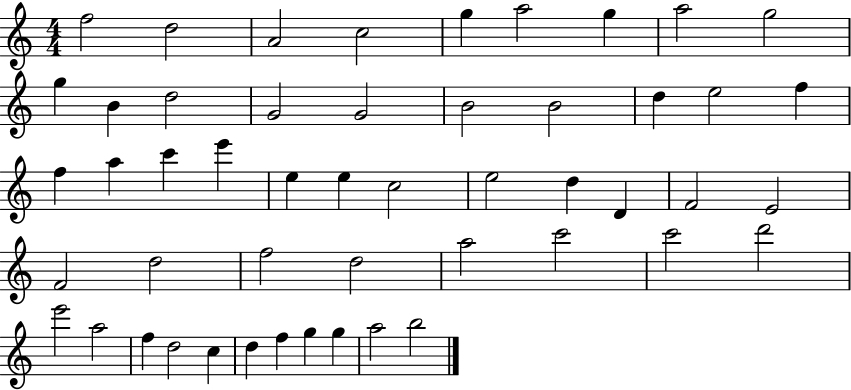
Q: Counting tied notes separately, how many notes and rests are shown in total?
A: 50